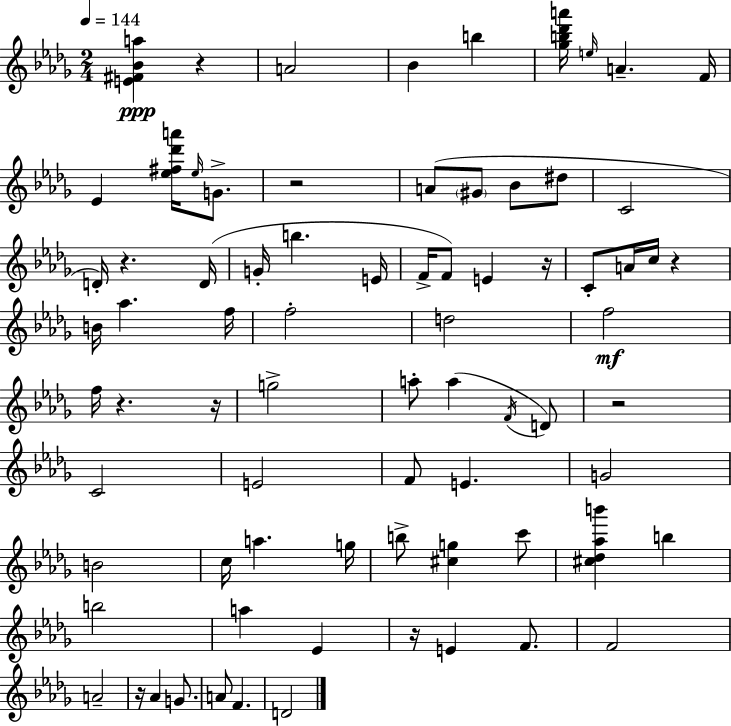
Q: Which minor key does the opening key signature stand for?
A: Bb minor